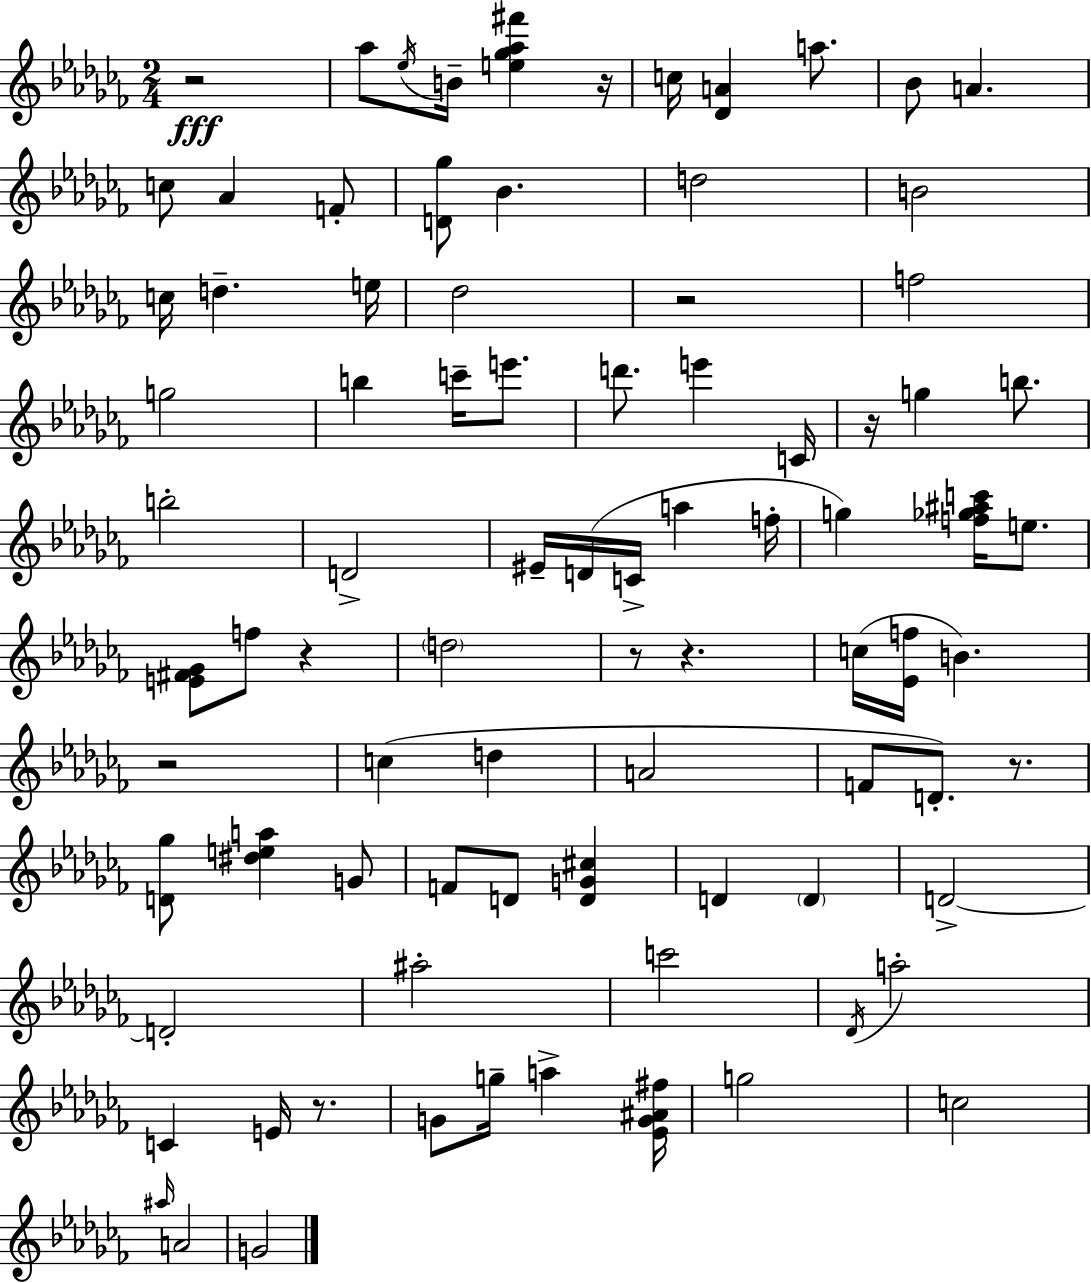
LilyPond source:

{
  \clef treble
  \numericTimeSignature
  \time 2/4
  \key aes \minor
  r2\fff | aes''8 \acciaccatura { ees''16 } b'16-- <e'' ges'' aes'' fis'''>4 r16 | c''16 <des' a'>4 a''8. | bes'8 a'4. | \break c''8 aes'4 f'8-. | <d' ges''>8 bes'4. | d''2 | b'2 | \break c''16 d''4.-- e''16 | des''2 | r2 | f''2 | \break g''2 | b''4 c'''16-- e'''8. | d'''8. e'''4 c'16 | r16 g''4 b''8. | \break b''2-. | d'2-> | eis'16-- d'16( c'16-> a''4 f''16-. | g''4) <f'' ges'' ais'' c'''>16 e''8. | \break <e' fis' ges'>8 f''8 r4 | \parenthesize d''2 | r8 r4. | c''16( <ees' f''>16 b'4.) | \break r2 | c''4( d''4 | a'2 | f'8 d'8.-.) r8. | \break <d' ges''>8 <dis'' e'' a''>4 g'8 | f'8 d'8 <d' g' cis''>4 | d'4 \parenthesize d'4 | d'2->~ | \break d'2-. | ais''2-. | c'''2 | \acciaccatura { des'16 } a''2-. | \break c'4 e'16 r8. | g'8 g''16-- a''4-> <ees' g' ais' fis''>16 | g''2 | c''2 | \break \grace { ais''16 } a'2 | g'2 | \bar "|."
}